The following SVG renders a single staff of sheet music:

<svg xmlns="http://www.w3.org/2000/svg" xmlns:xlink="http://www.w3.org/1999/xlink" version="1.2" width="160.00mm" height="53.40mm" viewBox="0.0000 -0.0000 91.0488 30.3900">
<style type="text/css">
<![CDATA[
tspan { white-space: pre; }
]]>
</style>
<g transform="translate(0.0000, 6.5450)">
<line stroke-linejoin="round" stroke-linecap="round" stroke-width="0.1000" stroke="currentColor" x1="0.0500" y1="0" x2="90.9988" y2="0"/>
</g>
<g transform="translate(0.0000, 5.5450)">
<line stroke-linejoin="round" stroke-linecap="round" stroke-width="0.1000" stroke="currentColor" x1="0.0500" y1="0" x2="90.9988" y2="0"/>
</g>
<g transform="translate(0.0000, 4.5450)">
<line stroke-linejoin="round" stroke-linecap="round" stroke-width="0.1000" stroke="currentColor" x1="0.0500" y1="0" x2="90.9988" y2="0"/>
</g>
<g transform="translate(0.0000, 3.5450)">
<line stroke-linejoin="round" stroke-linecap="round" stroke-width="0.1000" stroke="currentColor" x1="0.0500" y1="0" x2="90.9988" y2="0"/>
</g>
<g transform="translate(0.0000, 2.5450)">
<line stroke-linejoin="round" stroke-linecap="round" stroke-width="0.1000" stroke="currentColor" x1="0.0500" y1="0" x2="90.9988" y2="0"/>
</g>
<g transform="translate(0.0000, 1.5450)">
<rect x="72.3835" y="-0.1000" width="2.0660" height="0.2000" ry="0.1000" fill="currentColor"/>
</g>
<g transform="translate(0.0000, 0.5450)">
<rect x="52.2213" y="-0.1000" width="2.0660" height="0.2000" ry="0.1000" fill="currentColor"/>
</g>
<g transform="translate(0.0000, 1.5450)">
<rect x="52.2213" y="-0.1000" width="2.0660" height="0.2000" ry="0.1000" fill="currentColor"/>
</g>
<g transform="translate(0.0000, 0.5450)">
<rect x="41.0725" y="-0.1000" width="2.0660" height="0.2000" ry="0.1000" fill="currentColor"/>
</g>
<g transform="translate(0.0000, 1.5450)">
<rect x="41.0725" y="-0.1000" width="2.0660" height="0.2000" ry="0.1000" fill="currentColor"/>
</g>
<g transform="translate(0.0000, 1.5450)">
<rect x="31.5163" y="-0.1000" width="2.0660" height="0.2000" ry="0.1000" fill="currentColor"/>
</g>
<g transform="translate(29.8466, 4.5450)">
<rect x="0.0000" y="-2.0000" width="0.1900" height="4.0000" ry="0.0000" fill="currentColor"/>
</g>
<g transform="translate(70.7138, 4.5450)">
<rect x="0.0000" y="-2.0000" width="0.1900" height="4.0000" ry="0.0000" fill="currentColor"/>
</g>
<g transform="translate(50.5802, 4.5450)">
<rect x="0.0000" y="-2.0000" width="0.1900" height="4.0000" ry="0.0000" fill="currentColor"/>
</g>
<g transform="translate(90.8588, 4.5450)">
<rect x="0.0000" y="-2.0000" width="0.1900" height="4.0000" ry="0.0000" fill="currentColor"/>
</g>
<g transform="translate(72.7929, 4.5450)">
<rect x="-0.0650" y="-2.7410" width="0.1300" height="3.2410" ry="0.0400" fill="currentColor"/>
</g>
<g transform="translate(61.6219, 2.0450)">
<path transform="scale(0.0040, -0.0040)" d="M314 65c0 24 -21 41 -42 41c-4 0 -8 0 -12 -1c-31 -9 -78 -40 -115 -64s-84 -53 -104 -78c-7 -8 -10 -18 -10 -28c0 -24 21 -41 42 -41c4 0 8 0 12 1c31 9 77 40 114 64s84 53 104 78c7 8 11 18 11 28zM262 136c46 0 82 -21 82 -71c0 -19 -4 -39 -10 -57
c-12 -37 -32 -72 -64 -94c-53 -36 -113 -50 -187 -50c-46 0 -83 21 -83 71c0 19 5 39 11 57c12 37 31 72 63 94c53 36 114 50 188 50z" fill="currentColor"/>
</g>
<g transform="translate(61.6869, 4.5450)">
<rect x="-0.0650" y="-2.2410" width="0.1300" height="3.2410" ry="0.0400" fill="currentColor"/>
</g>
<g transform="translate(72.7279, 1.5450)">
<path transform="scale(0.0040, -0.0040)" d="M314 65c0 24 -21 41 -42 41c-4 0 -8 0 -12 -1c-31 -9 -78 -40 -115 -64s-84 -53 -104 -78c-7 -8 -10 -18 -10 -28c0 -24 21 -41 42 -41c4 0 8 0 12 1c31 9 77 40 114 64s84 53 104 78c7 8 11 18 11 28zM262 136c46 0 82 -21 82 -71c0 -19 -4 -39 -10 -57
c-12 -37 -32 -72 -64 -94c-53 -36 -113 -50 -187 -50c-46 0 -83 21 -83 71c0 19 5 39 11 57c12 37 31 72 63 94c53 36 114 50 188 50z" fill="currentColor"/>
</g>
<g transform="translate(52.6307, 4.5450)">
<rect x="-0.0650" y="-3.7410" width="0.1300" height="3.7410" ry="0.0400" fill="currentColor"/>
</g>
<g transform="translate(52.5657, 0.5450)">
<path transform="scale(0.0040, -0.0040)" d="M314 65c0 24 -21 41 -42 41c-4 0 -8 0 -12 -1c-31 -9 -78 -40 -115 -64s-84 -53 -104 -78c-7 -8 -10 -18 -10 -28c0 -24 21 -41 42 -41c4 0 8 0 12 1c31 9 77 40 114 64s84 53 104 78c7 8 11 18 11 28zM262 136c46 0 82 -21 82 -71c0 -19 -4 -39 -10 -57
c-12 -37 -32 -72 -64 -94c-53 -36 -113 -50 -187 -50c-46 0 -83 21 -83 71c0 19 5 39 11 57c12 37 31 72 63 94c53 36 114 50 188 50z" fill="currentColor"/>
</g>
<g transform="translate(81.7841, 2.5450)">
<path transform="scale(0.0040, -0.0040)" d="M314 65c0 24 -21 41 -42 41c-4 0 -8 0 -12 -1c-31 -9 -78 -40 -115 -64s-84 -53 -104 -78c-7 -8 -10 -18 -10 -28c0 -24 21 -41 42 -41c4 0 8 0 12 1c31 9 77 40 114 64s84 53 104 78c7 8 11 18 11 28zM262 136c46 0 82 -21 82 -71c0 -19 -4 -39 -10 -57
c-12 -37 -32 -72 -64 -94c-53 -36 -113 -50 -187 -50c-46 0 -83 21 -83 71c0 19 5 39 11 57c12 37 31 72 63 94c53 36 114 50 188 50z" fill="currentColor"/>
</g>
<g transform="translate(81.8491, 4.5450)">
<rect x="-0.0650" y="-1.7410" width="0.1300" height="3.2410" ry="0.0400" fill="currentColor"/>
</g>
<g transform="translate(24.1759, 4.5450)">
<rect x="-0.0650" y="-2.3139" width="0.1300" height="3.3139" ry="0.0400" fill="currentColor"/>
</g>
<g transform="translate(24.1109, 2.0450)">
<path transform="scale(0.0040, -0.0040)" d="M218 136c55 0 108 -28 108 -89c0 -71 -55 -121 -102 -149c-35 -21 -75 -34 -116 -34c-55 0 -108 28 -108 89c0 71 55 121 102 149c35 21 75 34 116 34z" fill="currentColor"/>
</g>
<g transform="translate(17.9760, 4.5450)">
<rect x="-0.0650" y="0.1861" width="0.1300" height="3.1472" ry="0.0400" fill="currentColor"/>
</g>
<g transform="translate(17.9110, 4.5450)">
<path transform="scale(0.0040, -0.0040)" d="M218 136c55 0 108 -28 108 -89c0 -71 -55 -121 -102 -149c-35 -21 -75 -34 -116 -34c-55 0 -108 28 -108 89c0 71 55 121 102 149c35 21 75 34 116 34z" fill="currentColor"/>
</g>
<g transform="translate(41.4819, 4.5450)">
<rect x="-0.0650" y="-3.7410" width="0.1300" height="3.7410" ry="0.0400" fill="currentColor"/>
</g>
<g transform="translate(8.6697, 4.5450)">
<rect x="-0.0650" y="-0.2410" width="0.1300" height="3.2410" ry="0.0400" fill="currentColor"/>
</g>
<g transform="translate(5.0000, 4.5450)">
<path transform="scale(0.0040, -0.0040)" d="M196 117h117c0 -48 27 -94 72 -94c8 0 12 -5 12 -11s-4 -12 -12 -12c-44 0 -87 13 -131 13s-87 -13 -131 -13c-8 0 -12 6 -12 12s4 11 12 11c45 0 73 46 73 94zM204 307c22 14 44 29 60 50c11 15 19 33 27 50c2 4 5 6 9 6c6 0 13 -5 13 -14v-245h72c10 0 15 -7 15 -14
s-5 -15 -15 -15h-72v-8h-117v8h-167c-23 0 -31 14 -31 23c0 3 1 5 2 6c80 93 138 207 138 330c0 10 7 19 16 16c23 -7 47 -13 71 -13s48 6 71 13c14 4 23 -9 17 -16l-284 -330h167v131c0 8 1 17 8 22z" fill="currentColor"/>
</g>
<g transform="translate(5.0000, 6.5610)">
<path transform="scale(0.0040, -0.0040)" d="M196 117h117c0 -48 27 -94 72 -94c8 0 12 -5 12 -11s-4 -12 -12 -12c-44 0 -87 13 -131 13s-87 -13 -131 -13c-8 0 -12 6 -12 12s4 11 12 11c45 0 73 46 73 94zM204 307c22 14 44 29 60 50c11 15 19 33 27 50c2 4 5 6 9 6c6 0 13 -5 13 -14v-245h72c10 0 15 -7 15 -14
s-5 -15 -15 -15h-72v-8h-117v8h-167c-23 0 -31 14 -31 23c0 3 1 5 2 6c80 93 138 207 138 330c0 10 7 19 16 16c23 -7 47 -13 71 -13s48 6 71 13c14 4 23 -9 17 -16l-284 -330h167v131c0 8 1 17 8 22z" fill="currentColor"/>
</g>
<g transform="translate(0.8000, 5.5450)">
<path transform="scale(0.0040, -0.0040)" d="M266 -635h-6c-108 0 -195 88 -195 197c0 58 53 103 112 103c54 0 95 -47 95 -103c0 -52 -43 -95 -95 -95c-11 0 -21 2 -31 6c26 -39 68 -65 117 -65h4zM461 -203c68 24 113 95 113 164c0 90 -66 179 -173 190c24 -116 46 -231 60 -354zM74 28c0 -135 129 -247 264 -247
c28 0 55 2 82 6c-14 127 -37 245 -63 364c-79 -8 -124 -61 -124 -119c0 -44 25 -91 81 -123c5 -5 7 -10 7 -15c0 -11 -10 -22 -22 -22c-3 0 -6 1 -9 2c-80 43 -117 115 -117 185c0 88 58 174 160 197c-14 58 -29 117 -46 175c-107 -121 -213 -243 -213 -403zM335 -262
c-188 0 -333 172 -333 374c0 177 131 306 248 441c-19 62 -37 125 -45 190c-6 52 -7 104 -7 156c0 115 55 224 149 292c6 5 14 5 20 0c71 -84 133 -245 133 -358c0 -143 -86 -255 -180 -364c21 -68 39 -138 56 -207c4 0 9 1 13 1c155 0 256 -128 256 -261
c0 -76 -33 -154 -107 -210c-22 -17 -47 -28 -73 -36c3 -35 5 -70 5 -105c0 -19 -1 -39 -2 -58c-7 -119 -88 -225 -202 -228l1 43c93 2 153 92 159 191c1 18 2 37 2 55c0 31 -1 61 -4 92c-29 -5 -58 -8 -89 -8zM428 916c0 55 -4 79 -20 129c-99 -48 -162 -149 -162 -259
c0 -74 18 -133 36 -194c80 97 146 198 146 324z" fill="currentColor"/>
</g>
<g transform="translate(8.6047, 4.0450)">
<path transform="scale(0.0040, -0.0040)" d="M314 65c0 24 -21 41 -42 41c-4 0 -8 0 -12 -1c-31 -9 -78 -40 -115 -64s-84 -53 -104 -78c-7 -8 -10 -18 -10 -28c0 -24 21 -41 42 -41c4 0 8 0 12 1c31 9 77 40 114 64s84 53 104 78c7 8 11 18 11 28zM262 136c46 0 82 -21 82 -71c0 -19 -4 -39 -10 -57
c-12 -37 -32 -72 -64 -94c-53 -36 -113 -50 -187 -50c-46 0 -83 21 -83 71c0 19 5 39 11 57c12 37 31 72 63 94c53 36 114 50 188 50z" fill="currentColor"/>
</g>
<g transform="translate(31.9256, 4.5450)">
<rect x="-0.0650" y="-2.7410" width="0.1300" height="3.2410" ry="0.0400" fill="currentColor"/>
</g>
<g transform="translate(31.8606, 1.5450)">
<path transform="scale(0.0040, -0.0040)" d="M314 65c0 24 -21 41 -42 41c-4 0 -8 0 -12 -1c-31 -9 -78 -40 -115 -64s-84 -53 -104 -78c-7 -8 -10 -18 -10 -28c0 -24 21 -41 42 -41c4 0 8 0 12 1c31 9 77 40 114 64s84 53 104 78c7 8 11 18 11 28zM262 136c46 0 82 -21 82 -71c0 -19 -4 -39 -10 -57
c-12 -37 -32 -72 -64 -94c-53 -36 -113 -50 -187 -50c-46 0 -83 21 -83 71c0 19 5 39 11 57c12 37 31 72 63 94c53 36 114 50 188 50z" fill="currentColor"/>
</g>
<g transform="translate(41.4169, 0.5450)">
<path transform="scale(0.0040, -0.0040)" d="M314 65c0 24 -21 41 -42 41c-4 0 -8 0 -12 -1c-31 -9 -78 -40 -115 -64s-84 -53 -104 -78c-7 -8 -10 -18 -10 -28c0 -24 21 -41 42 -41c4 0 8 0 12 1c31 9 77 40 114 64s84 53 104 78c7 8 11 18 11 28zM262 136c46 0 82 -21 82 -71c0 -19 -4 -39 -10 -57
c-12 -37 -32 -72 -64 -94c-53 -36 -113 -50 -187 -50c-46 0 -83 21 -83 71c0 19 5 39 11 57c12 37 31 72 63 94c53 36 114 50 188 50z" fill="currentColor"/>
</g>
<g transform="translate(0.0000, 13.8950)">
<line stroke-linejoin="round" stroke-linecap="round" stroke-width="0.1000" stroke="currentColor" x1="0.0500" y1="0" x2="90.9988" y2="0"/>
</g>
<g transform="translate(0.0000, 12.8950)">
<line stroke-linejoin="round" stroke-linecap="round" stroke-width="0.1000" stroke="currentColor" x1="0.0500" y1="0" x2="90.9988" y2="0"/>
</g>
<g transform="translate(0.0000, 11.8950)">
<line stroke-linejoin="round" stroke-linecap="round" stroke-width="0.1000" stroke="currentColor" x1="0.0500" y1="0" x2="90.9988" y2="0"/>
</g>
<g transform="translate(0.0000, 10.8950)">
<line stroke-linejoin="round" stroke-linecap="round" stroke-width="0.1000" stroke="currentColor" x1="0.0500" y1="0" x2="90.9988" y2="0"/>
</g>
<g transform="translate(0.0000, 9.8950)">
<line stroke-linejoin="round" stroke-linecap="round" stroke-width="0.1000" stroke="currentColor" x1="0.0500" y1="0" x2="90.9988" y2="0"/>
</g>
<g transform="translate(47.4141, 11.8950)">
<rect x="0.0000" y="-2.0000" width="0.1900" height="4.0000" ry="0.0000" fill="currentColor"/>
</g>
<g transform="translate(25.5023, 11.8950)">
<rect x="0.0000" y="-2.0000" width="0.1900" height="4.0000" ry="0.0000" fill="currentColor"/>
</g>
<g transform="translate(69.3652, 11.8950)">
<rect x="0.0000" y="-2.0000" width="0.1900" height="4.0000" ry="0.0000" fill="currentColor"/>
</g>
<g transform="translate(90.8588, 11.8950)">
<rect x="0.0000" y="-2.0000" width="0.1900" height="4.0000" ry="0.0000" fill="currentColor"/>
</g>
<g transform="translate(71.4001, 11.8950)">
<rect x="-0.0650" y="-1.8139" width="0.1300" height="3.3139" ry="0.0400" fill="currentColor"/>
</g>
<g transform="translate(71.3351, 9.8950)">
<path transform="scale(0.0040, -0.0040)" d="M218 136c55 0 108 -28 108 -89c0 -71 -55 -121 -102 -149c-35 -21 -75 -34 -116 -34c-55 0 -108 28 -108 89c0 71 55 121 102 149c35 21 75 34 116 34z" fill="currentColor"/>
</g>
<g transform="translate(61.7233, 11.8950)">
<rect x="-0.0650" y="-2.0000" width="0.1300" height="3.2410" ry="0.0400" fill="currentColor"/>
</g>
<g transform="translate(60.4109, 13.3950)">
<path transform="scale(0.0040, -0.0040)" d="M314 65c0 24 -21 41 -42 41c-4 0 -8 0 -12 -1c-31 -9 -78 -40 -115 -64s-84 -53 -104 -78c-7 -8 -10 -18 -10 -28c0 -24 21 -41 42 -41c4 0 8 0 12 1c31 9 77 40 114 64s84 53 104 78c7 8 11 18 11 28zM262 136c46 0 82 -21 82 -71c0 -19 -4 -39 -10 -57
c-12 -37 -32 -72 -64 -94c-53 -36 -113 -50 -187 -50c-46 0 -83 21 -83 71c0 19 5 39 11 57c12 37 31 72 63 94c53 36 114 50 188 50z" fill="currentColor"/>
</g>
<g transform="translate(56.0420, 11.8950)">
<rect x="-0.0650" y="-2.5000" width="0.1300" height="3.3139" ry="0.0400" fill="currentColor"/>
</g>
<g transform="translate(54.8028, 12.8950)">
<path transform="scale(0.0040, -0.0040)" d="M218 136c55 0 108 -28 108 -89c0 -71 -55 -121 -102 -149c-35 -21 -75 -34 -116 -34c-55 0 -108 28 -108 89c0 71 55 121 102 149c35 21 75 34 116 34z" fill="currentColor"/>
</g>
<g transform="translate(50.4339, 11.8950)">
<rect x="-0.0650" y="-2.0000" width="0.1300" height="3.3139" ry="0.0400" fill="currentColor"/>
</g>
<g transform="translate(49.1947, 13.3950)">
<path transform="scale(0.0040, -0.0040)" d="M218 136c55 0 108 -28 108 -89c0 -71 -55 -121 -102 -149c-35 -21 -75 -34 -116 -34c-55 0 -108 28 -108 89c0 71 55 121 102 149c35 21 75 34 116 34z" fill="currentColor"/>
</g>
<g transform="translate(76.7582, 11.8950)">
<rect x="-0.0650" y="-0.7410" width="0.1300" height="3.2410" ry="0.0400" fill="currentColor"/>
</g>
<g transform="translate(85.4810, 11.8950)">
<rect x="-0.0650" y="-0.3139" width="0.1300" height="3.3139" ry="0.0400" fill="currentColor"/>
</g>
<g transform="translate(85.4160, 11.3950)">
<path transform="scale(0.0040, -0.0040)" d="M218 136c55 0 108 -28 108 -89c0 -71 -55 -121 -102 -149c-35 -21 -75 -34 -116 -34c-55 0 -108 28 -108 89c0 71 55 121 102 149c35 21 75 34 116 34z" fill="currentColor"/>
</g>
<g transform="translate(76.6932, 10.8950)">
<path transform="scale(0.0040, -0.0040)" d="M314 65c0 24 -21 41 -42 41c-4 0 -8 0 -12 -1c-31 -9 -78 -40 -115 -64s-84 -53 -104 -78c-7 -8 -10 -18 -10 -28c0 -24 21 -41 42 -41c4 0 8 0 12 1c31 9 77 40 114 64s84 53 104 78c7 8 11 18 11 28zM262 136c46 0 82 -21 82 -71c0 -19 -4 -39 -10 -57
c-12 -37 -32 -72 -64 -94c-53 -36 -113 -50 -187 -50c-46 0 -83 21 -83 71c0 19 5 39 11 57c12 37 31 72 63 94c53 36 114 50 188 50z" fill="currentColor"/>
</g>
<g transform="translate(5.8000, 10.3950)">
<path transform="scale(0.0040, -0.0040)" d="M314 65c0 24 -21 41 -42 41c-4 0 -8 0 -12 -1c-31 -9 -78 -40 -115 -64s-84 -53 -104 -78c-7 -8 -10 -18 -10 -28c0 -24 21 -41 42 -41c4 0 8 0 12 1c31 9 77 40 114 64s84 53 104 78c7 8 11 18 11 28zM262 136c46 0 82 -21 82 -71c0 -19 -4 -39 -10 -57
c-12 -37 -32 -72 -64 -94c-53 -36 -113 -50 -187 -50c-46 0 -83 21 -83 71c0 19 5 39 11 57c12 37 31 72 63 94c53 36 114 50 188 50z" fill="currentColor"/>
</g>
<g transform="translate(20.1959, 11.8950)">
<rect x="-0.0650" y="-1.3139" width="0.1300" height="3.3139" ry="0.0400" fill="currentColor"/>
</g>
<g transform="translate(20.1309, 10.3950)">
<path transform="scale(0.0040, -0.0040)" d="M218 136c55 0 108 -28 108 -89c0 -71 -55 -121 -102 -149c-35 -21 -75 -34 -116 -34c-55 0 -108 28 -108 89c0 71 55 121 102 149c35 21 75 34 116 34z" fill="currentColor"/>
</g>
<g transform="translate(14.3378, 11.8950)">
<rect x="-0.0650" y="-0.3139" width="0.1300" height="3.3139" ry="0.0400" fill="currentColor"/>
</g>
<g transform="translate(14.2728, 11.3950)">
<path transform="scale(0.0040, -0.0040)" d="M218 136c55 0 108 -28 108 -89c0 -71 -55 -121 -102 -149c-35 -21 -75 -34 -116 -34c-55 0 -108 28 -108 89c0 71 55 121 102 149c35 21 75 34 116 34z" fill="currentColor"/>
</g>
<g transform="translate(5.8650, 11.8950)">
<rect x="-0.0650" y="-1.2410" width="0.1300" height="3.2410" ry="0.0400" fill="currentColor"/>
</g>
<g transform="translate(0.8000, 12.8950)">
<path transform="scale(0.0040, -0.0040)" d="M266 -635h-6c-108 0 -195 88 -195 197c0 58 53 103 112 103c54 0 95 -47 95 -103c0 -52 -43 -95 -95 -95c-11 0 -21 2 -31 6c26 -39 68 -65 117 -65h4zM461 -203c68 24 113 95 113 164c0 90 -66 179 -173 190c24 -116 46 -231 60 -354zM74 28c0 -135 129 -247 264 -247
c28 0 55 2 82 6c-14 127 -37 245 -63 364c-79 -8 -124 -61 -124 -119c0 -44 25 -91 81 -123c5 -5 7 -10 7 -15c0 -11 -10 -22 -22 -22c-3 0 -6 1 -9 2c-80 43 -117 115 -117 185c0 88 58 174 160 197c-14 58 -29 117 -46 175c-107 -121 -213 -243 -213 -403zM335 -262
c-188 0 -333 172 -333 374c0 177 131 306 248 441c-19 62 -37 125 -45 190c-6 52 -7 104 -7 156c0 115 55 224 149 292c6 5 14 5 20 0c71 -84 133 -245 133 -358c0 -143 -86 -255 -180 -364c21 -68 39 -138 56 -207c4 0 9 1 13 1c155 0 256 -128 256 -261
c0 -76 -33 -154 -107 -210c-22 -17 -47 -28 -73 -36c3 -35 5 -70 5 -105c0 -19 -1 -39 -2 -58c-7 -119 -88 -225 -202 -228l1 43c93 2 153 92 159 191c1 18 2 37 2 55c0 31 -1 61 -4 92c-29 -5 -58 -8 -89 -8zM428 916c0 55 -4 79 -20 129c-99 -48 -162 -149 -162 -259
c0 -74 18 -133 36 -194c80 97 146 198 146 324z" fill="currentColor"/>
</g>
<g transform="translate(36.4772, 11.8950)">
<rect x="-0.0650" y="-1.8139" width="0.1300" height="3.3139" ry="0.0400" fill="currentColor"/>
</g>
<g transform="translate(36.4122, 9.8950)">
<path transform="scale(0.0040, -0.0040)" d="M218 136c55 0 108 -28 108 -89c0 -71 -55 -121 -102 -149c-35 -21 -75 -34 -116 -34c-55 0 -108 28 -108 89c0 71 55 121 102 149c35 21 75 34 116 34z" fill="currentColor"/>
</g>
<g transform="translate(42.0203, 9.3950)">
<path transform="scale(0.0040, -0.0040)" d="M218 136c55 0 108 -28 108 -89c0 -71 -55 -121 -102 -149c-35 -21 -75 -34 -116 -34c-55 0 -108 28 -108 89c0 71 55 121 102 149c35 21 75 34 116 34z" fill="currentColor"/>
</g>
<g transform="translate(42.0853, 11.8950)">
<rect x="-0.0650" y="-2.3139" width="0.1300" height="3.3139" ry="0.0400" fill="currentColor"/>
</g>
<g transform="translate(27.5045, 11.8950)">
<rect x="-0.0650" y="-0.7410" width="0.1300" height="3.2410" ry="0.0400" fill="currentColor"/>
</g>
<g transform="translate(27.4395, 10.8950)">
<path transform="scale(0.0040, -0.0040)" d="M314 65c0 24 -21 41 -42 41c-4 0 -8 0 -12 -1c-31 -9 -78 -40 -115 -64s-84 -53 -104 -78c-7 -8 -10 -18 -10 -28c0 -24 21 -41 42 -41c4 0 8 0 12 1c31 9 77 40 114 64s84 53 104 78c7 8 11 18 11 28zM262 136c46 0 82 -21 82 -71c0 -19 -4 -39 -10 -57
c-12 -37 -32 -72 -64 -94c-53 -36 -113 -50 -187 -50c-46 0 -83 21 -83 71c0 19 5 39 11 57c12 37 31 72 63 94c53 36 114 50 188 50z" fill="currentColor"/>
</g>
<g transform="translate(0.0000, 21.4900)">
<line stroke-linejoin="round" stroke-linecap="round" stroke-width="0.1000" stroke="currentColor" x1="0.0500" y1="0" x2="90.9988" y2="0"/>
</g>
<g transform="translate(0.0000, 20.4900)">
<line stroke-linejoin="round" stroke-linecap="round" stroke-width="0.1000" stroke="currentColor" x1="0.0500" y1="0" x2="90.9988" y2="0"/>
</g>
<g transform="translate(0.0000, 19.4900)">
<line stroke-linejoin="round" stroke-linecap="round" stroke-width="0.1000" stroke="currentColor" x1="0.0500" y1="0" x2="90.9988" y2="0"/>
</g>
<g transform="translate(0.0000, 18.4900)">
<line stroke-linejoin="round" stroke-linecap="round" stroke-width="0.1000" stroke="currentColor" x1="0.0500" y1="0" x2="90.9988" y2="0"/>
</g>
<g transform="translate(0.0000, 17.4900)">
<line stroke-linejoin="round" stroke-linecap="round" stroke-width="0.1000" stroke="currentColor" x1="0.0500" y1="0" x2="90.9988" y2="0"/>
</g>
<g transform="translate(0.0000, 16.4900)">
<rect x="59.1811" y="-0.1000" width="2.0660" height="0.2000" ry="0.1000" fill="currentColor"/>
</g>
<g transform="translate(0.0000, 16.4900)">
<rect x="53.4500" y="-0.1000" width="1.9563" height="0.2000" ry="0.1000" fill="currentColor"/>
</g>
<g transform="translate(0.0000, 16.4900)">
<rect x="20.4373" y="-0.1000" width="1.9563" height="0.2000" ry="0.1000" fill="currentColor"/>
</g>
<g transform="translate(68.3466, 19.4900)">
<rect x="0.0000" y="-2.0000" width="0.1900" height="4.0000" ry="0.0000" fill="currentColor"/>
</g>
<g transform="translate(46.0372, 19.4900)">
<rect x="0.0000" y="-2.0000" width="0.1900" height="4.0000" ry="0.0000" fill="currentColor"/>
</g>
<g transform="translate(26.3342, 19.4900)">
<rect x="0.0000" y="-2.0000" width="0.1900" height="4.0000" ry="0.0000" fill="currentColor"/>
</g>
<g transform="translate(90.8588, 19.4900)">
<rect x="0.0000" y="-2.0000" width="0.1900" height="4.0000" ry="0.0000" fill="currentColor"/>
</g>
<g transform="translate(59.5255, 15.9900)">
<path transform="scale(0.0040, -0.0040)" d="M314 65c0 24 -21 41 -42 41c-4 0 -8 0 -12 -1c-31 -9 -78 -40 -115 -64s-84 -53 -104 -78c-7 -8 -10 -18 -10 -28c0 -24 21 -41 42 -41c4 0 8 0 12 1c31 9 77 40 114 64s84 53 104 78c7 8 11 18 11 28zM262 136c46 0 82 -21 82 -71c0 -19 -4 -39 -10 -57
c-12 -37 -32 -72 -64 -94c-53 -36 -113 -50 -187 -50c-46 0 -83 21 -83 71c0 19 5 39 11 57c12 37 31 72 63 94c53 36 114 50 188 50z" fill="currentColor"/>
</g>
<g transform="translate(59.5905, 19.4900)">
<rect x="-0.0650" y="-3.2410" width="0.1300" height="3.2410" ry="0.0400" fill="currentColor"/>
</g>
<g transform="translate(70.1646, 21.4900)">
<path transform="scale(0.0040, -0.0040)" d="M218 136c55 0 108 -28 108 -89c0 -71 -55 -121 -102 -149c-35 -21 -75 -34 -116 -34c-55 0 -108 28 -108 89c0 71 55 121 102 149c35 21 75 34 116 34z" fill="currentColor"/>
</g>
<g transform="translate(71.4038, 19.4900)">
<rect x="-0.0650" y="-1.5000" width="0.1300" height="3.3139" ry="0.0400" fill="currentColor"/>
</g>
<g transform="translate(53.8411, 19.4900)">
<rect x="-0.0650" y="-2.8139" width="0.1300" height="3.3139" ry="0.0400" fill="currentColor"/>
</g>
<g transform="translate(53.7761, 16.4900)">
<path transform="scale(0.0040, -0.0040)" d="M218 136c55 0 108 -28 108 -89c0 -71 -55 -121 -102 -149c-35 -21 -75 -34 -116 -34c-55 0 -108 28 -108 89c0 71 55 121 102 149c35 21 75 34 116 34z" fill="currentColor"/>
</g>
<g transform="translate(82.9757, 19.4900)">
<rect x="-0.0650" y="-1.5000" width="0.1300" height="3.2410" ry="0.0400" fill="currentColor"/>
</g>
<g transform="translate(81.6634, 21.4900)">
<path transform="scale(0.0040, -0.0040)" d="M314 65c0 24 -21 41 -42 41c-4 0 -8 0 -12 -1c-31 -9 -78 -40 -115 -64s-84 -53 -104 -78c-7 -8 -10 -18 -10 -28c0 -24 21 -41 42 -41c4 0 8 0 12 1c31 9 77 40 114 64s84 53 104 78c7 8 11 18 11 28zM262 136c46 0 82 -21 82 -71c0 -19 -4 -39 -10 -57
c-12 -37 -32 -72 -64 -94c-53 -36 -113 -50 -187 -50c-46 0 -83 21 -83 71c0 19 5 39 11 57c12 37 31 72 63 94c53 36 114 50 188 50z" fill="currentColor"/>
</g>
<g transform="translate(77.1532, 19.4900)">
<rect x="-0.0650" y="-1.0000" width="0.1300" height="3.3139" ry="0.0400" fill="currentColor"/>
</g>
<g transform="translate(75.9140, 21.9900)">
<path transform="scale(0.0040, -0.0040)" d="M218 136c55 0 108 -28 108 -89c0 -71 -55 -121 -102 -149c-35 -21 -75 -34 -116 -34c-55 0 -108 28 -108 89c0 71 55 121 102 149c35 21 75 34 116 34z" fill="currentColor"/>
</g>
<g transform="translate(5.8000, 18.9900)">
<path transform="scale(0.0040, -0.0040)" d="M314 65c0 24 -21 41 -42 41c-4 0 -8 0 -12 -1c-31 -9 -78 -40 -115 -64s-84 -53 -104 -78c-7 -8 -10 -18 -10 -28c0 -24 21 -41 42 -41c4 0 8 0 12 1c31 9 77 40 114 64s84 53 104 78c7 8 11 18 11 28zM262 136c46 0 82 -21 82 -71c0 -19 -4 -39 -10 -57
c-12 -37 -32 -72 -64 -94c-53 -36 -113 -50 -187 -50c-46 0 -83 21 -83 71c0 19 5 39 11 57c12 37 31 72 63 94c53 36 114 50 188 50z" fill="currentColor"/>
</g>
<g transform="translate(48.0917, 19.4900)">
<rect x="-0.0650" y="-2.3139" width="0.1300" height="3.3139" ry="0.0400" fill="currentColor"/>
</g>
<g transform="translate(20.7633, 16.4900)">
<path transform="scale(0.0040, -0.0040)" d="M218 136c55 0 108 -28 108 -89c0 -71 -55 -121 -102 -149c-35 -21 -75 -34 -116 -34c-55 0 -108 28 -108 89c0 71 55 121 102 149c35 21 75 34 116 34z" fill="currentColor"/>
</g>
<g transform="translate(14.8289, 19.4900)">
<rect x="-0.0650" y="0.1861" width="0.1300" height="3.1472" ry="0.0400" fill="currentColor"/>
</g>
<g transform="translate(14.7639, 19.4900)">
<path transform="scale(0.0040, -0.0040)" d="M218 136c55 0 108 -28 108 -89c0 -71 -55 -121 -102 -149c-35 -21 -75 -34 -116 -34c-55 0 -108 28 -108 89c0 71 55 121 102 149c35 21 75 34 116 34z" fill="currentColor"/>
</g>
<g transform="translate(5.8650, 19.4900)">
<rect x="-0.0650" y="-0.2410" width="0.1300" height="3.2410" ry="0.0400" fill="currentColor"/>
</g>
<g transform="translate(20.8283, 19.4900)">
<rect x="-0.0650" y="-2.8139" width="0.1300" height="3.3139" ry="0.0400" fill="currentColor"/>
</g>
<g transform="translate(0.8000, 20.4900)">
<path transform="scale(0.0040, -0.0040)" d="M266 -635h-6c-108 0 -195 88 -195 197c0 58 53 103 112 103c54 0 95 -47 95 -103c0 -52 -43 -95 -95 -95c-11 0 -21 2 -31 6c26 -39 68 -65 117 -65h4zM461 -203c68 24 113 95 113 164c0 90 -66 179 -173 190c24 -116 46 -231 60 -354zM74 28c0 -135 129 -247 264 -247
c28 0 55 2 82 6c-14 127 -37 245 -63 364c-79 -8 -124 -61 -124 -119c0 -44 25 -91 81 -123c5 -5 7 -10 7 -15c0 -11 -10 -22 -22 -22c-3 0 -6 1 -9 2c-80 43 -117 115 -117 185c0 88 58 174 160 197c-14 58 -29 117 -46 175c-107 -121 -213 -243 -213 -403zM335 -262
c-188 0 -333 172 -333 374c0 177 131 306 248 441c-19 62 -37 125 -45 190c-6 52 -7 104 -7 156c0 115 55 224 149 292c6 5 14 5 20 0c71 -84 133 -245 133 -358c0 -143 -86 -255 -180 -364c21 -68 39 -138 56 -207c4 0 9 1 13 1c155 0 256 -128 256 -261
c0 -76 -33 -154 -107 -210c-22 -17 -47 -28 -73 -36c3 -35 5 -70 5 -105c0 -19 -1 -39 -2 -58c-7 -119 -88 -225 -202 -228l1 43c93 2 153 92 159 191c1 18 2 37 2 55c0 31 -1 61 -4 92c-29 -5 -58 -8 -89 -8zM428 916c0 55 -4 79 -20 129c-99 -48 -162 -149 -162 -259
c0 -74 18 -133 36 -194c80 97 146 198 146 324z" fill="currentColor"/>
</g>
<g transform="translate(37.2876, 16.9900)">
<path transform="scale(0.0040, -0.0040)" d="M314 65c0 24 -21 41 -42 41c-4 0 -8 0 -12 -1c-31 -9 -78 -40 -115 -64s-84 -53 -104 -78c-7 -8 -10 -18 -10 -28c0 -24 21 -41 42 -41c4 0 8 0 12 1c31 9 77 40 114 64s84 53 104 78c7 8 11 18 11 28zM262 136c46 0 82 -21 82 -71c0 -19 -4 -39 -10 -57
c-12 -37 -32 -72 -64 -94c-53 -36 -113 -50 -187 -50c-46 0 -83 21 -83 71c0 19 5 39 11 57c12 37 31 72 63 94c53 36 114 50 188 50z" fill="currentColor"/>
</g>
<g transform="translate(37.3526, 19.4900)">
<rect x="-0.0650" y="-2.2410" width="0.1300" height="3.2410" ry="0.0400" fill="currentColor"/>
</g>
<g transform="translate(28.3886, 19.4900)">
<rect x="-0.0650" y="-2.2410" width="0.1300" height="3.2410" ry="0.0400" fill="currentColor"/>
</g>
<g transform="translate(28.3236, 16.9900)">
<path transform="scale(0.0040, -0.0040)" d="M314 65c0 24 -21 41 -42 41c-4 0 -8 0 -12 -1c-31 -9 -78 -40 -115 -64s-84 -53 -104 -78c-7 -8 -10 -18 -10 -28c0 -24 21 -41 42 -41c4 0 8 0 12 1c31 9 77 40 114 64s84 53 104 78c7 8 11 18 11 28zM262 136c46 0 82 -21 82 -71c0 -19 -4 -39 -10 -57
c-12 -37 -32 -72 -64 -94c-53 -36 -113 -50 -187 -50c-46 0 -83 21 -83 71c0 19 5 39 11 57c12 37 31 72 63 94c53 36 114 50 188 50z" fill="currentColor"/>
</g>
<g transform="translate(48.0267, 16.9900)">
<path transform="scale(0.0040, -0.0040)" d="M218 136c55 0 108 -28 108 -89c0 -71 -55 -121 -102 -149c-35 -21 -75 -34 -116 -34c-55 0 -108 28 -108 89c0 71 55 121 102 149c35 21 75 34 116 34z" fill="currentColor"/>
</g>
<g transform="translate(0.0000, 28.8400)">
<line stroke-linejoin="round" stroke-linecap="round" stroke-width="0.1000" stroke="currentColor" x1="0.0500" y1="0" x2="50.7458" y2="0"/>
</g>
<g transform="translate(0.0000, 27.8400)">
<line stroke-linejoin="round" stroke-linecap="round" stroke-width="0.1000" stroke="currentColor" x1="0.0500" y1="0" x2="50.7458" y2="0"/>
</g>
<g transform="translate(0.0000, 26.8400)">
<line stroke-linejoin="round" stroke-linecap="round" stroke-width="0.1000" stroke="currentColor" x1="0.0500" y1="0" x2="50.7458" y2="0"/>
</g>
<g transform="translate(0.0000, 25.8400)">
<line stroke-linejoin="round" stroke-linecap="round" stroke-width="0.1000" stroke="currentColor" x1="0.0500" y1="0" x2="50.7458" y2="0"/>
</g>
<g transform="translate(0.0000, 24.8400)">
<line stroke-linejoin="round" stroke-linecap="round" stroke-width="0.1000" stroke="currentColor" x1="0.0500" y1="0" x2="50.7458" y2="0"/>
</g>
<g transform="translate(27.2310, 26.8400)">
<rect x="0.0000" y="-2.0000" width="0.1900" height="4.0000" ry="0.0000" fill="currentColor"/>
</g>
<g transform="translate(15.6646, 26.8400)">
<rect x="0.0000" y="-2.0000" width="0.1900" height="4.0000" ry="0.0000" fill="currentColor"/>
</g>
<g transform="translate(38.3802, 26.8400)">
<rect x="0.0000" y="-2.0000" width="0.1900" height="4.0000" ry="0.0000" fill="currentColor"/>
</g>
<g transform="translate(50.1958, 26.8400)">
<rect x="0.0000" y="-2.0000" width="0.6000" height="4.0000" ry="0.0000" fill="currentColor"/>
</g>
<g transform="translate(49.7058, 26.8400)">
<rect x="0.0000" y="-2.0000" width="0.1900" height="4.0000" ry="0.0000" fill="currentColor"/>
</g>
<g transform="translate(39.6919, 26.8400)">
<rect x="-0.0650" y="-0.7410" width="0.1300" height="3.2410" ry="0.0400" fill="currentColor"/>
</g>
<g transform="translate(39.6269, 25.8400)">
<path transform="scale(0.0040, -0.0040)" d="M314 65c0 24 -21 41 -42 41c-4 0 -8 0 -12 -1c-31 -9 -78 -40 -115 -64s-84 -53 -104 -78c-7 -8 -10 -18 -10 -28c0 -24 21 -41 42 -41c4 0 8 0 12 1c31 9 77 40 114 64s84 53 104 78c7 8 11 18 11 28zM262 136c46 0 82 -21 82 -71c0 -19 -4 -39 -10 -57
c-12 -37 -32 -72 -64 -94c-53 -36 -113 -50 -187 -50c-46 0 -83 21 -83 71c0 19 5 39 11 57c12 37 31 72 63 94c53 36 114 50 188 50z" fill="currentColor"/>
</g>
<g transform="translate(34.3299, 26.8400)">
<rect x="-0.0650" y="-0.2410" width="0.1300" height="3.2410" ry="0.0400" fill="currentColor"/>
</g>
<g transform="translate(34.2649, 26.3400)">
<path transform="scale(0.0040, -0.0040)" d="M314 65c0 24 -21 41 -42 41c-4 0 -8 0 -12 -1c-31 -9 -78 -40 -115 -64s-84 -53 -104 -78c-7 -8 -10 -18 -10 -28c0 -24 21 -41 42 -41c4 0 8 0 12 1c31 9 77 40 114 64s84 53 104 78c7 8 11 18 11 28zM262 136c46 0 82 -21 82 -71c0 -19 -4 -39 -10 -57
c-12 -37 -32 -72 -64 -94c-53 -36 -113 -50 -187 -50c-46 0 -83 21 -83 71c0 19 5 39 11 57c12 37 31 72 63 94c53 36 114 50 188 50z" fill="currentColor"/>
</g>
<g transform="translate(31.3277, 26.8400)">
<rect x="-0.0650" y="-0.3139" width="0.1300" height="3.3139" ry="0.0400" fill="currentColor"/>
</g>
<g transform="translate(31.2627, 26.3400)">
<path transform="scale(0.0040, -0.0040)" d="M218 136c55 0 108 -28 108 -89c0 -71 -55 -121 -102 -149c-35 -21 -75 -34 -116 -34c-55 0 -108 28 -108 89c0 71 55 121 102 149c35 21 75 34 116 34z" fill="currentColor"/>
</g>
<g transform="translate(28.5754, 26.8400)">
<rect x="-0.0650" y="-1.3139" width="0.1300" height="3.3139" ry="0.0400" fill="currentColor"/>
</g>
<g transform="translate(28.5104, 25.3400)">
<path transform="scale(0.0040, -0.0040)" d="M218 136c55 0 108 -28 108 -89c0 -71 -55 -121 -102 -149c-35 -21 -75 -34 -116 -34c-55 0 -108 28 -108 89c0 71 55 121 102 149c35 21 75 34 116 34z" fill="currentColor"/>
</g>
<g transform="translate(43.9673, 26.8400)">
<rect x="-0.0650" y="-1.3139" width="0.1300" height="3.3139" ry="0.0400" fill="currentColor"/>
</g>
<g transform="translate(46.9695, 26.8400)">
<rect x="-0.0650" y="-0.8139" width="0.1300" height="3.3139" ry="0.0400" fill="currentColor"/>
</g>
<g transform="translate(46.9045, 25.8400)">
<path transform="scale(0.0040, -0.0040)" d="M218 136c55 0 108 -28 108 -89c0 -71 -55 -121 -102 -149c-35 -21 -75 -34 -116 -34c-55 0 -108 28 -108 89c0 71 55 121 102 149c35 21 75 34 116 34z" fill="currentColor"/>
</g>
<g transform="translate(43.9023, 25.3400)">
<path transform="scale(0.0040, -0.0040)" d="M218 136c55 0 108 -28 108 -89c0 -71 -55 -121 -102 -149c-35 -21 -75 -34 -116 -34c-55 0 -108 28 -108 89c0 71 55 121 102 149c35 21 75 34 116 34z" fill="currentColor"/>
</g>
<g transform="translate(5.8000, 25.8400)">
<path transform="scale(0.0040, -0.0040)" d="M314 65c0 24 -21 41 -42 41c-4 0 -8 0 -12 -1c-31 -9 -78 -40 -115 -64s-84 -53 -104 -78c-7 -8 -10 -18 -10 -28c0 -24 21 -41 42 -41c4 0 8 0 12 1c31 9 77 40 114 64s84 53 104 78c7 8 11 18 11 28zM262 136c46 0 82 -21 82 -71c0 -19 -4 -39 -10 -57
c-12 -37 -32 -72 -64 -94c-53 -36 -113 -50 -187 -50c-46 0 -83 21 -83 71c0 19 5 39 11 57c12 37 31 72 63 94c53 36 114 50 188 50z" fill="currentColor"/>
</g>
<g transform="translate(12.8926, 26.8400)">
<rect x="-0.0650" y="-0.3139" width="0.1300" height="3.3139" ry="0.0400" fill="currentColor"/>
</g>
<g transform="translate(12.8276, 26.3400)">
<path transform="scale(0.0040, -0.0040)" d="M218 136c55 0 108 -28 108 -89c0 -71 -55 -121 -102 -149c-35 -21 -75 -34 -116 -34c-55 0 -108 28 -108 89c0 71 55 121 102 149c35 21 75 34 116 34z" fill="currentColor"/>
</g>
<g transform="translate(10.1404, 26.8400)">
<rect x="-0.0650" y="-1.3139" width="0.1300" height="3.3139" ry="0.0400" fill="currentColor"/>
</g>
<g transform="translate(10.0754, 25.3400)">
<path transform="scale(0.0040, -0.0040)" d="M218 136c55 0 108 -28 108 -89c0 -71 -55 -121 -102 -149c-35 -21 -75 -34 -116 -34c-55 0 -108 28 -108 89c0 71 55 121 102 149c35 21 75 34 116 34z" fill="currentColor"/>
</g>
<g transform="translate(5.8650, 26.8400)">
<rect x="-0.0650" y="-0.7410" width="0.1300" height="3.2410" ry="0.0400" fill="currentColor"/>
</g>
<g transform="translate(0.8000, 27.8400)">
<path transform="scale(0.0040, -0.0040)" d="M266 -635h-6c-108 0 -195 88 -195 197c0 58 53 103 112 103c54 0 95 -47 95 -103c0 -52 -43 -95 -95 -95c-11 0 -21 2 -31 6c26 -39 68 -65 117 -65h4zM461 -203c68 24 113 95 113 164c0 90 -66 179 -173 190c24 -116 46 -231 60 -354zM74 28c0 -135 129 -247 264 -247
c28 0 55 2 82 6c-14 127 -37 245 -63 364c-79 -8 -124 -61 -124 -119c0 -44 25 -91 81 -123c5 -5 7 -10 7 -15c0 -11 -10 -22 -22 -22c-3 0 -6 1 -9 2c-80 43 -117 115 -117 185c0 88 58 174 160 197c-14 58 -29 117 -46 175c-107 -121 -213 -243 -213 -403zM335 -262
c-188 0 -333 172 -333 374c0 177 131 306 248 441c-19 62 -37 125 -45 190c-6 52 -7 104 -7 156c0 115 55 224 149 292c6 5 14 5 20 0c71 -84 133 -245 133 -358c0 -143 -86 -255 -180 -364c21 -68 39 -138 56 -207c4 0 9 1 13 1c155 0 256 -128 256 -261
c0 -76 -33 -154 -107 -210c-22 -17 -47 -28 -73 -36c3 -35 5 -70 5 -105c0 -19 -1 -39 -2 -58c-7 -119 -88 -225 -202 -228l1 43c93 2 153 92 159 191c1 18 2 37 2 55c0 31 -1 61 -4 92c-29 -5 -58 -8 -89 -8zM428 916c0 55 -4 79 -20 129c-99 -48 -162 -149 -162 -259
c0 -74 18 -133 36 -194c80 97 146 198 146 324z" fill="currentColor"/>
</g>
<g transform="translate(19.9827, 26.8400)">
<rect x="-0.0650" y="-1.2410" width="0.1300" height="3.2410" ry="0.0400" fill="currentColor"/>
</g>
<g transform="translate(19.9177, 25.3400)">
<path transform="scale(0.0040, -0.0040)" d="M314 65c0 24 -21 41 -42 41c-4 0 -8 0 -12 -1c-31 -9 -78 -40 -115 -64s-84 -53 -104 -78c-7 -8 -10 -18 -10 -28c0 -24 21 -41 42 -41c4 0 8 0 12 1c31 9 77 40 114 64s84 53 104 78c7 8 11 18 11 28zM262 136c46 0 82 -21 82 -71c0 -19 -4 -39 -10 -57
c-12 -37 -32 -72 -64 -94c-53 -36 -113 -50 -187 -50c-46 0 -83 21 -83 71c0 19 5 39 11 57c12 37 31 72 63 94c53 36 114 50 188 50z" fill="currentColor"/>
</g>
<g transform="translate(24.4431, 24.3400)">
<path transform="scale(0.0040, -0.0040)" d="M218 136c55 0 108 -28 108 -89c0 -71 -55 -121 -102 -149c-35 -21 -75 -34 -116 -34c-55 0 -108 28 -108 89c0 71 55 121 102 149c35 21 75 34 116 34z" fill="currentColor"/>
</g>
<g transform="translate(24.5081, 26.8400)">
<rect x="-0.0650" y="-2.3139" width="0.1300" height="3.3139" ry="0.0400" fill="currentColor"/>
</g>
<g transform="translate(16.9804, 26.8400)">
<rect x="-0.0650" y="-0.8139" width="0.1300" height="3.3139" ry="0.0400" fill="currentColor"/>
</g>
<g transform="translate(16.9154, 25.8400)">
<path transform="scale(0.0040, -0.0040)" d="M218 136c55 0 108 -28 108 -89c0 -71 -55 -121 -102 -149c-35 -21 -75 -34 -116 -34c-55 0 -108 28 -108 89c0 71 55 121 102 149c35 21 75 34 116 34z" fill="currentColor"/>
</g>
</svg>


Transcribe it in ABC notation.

X:1
T:
M:4/4
L:1/8
K:C
c4 B2 g2 | a4 c'4 | c'4 g4 | a4 f4 |
e4 c2 e2 | d4 f2 g2 | F2 G2 F4 | f2 d4 c2 |
c4 B2 a2 | g4 g4 | g2 a2 b4 | E2 D2 E4 |
d4 e2 c2 | d2 e4 g2 | e2 c2 c4 | d4 e2 d2 |]